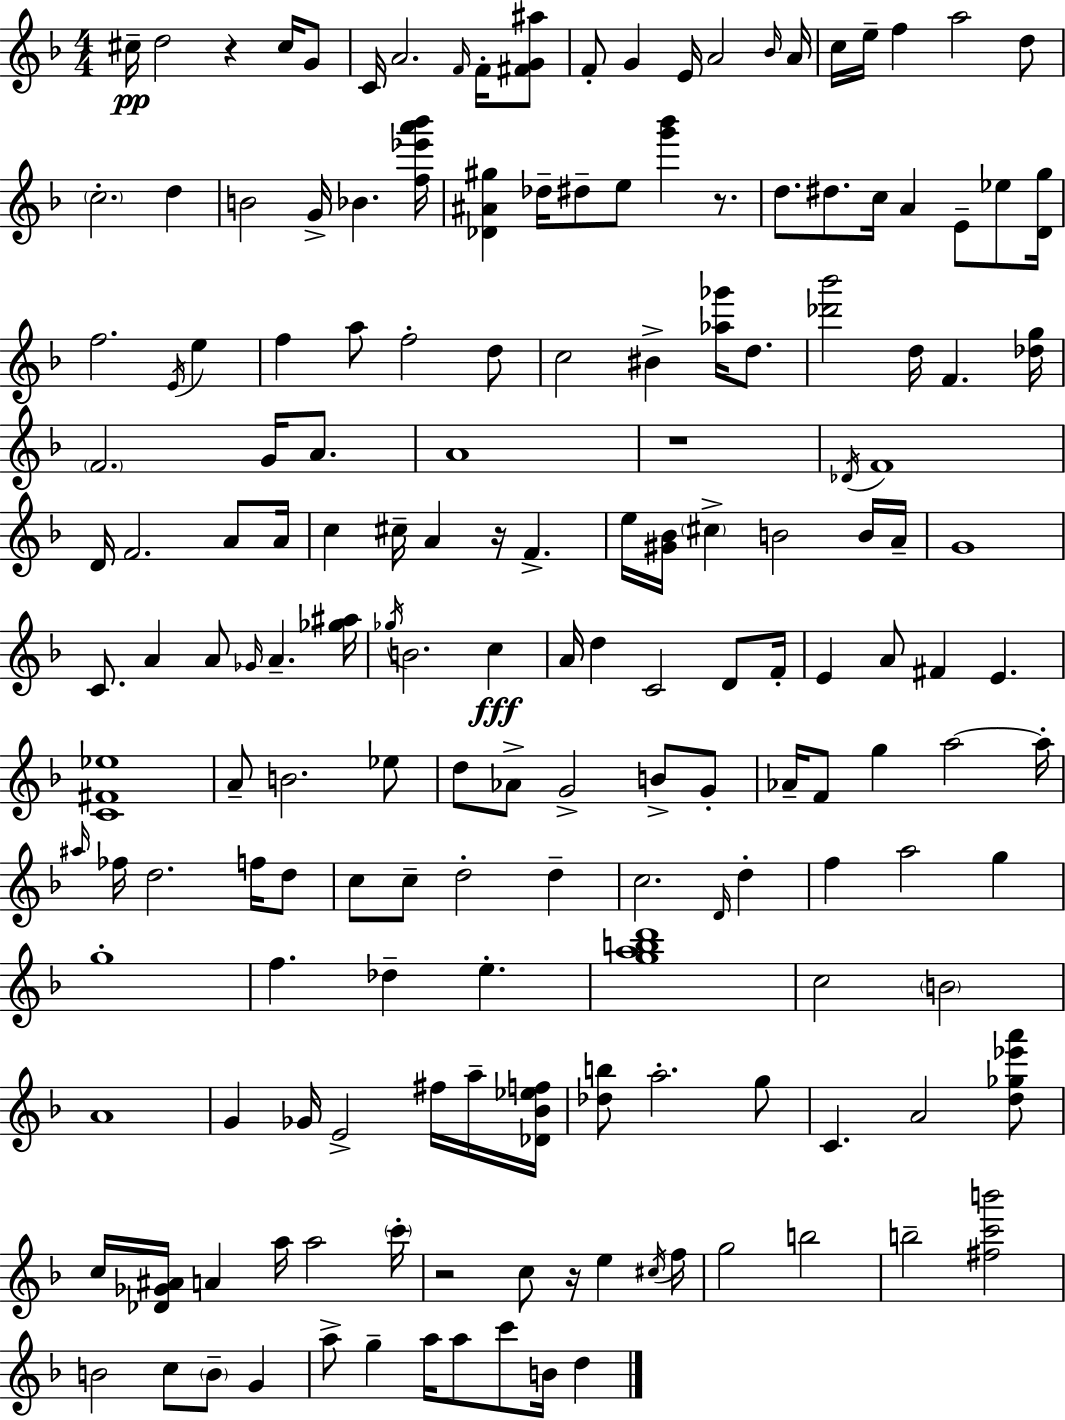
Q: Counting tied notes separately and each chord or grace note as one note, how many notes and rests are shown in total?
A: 172